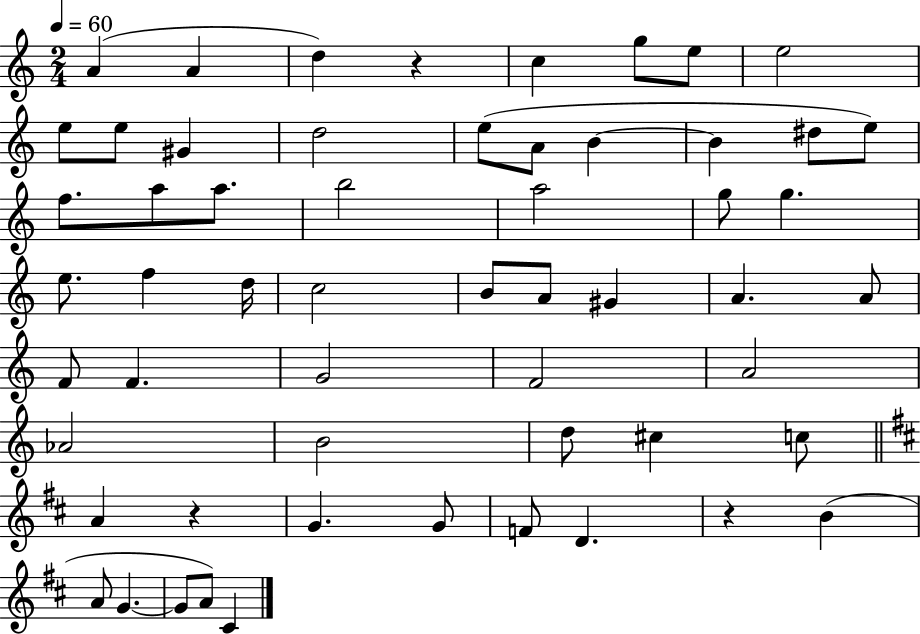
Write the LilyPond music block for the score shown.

{
  \clef treble
  \numericTimeSignature
  \time 2/4
  \key c \major
  \tempo 4 = 60
  a'4( a'4 | d''4) r4 | c''4 g''8 e''8 | e''2 | \break e''8 e''8 gis'4 | d''2 | e''8( a'8 b'4~ | b'4 dis''8 e''8) | \break f''8. a''8 a''8. | b''2 | a''2 | g''8 g''4. | \break e''8. f''4 d''16 | c''2 | b'8 a'8 gis'4 | a'4. a'8 | \break f'8 f'4. | g'2 | f'2 | a'2 | \break aes'2 | b'2 | d''8 cis''4 c''8 | \bar "||" \break \key b \minor a'4 r4 | g'4. g'8 | f'8 d'4. | r4 b'4( | \break a'8 g'4.~ | g'8 a'8) cis'4 | \bar "|."
}